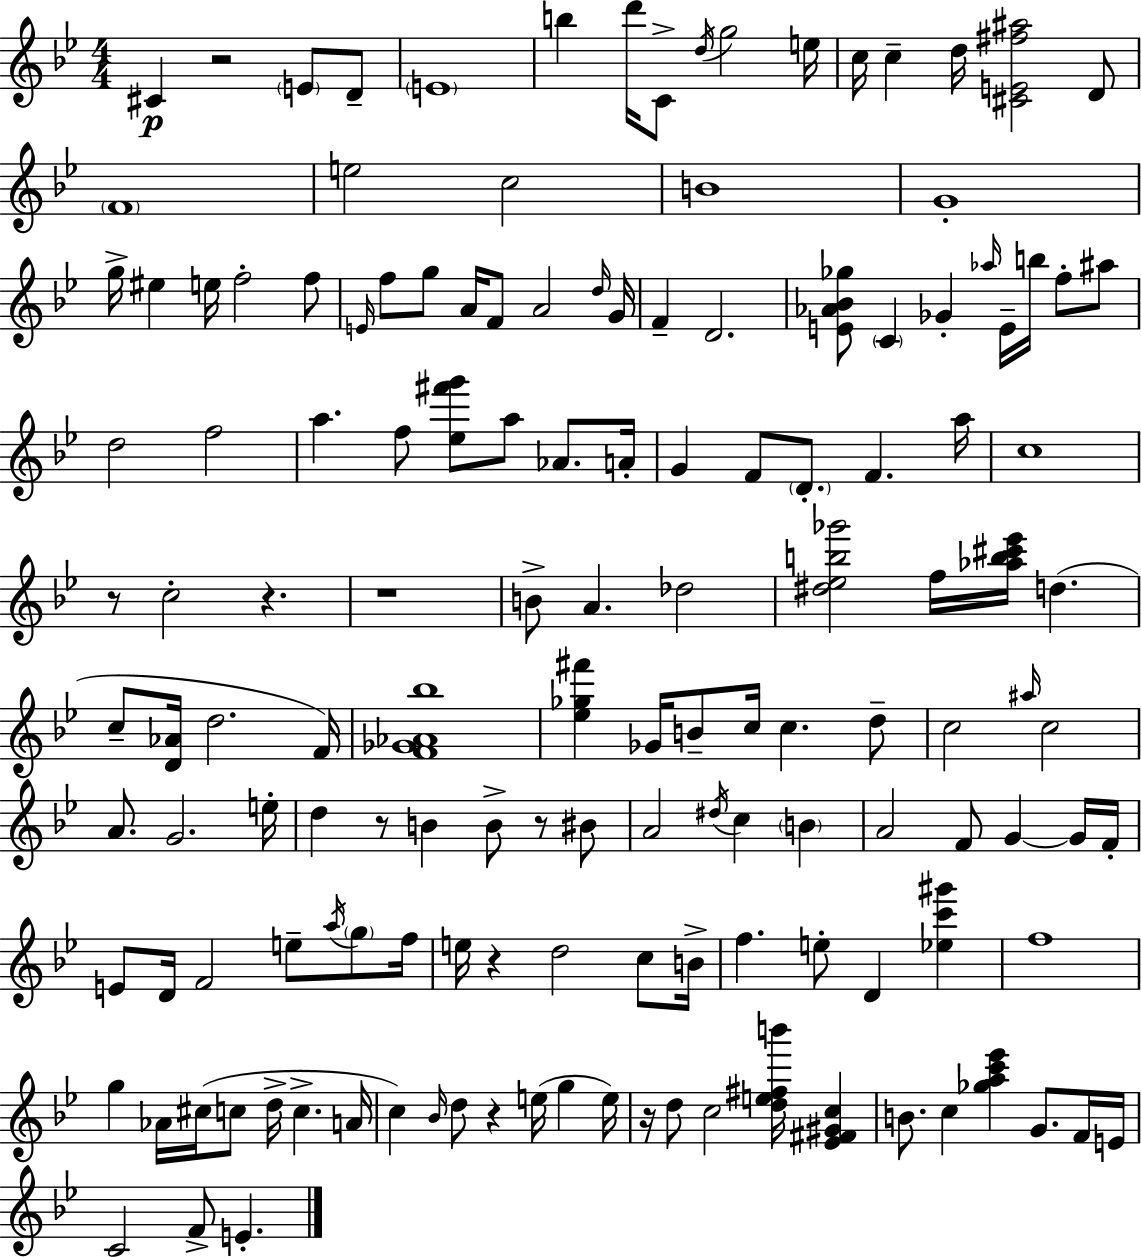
C#4/q R/h E4/e D4/e E4/w B5/q D6/s C4/e {D5/s} G5/h E5/s C5/s C5/q D5/s [C#4,E4,F#5,A#5]/h D4/e F4/w E5/h C5/h B4/w G4/w G5/s E#5/q E5/s F5/h F5/e {E4/s} F5/e G5/e A4/s F4/e A4/h {D5/s} G4/s F4/q D4/h. [E4,Ab4,Bb4,Gb5]/e C4/q Gb4/q {Ab5/s} E4/s B5/s F5/e A#5/e D5/h F5/h A5/q. F5/e [Eb5,F#6,G6]/e A5/e Ab4/e. A4/s G4/q F4/e D4/e. F4/q. A5/s C5/w R/e C5/h R/q. R/w B4/e A4/q. Db5/h [D#5,Eb5,B5,Gb6]/h F5/s [Ab5,B5,C#6,Eb6]/s D5/q. C5/e [D4,Ab4]/s D5/h. F4/s [F4,Gb4,Ab4,Bb5]/w [Eb5,Gb5,F#6]/q Gb4/s B4/e C5/s C5/q. D5/e C5/h {A#5/s} C5/h A4/e. G4/h. E5/s D5/q R/e B4/q B4/e R/e B#4/e A4/h {D#5/s} C5/q B4/q A4/h F4/e G4/q G4/s F4/s E4/e D4/s F4/h E5/e {A5/s} G5/e F5/s E5/s R/q D5/h C5/e B4/s F5/q. E5/e D4/q [Eb5,C6,G#6]/q F5/w G5/q Ab4/s C#5/s C5/e D5/s C5/q. A4/s C5/q {Bb4/s} D5/e R/q E5/s G5/q E5/s R/s D5/e C5/h [D5,E5,F#5,B6]/s [Eb4,F#4,G#4,C5]/q B4/e. C5/q [Gb5,A5,C6,Eb6]/q G4/e. F4/s E4/s C4/h F4/e E4/q.